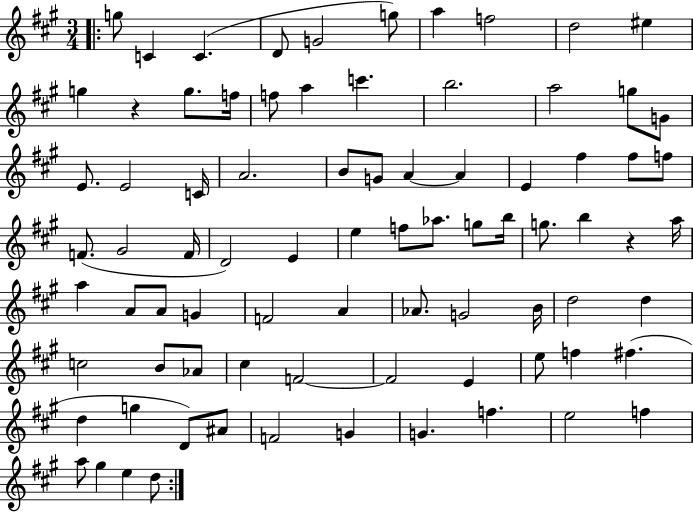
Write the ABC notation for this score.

X:1
T:
M:3/4
L:1/8
K:A
|: =g =C2 (=C3 | D =G4 =g) | a2 =f4 | d4 ^e2 |
=g2 z2 =g3/2 =f/2 | =f a2 =c'3 | b6 | a4 =g =G |
E3/2 E4 =C/2 | A6 | B =G A2- A2 | E2 f2 f =f |
(=F3/2 G4 =F/2 | D4) E2 | e2 =f _a3/2 =g b/2 | =g3/2 b2 z2 a/2 |
a2 A A =G2 | =F4 A2 | _A3/2 =G4 B/2 | d4 d2 |
=c4 B _A | c2 =F4- | =F4 E2 | e =f2 (^f3 |
d2 =g2 D) ^A | =F4 =G2 | =G3 =f3 | e4 =f2 |
a g2 e2 d :|